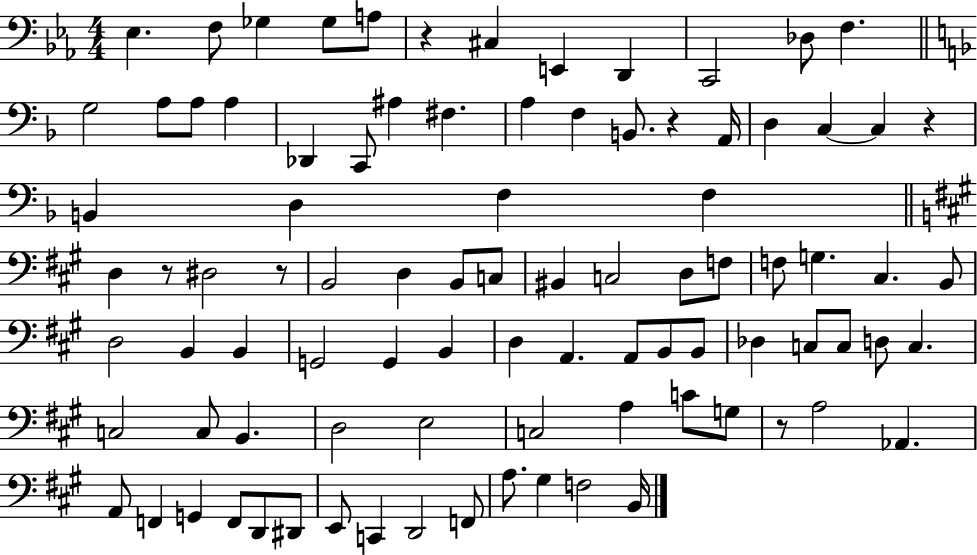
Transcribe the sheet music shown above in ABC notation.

X:1
T:
M:4/4
L:1/8
K:Eb clef=bass
E,3 F, _G,2 _G, =A, | z2 ^C,2 =E,,2 D,,2 | C,,4 _D, F,3 ||
K:F clef=bass
G,4 A, A, A,2 | _D,,2 C,, ^A,2 ^F,3 | A,2 F,2 =B,,3/2 z2 A,,/2 | D,2 C,2- C,2 z2 |
=B,,2 D,2 F,2 F,2 ||
K:A clef=bass
D,2 z ^D,4 z | B,,4 D,2 B,, =C, | ^B,,2 =C,4 D, =F, | =F, =G,3 C,3 B,, |
D,4 B,,2 B,,2 | =G,,4 =G,,2 B,,2 | D,2 A,,3 A,, B,, B,, | _D,2 =C, =C, =D, =C,3 |
=C,4 =C, B,,3 | D,4 E,4 | =C,4 A,2 =C =G, | z A,4 _A,,3 |
A,, =F,,2 =G,,2 =F,, D,, ^D,, | E,, =C,,2 D,,4 =F,, | A,3/2 G,2 =F,4 B,,/2 |]